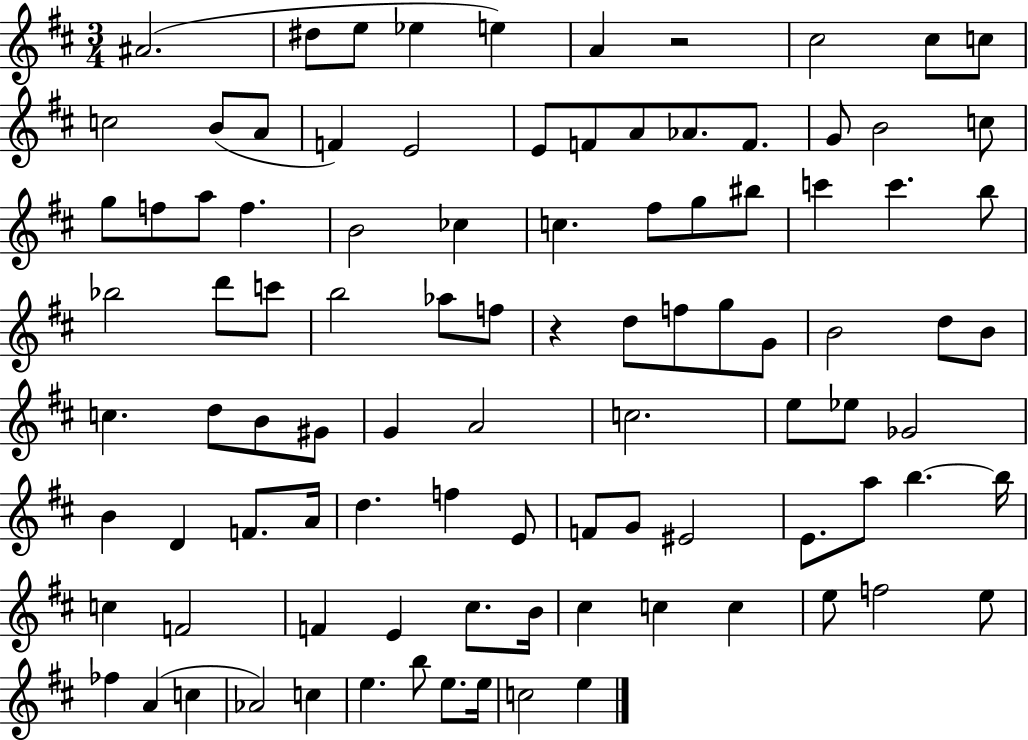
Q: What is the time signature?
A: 3/4